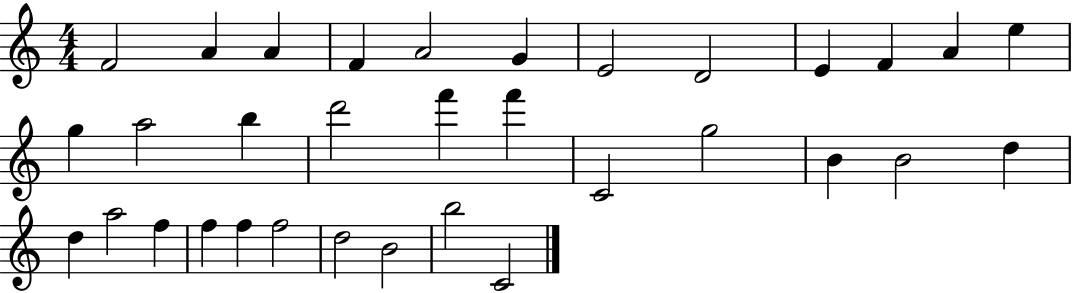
F4/h A4/q A4/q F4/q A4/h G4/q E4/h D4/h E4/q F4/q A4/q E5/q G5/q A5/h B5/q D6/h F6/q F6/q C4/h G5/h B4/q B4/h D5/q D5/q A5/h F5/q F5/q F5/q F5/h D5/h B4/h B5/h C4/h